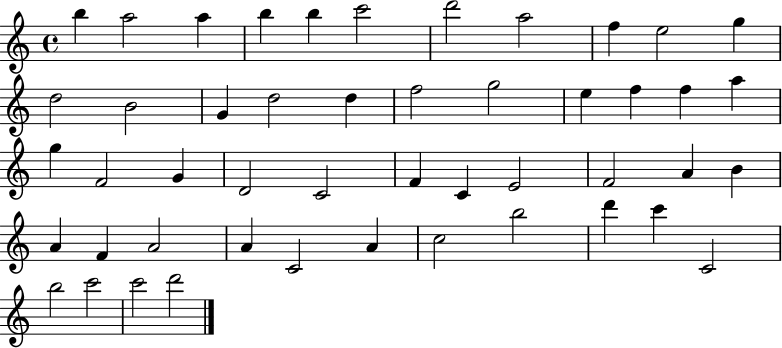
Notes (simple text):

B5/q A5/h A5/q B5/q B5/q C6/h D6/h A5/h F5/q E5/h G5/q D5/h B4/h G4/q D5/h D5/q F5/h G5/h E5/q F5/q F5/q A5/q G5/q F4/h G4/q D4/h C4/h F4/q C4/q E4/h F4/h A4/q B4/q A4/q F4/q A4/h A4/q C4/h A4/q C5/h B5/h D6/q C6/q C4/h B5/h C6/h C6/h D6/h